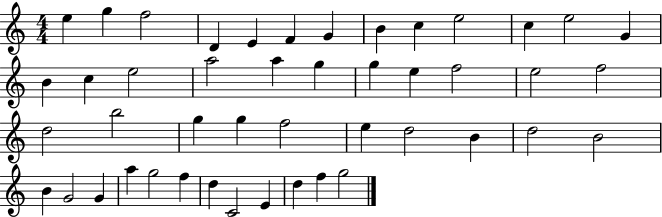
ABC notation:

X:1
T:
M:4/4
L:1/8
K:C
e2 g2 f4 | D2 E2 F2 G2 | B2 c2 e4 | c2 e4 G2 |
B2 c2 e4 | a4 a2 g2 | g2 e2 f4 | e4 f4 |
d4 b4 | g2 g2 f4 | e2 d4 B2 | d4 B4 |
B2 G4 G2 | a2 g4 f2 | d2 C4 E2 | d2 f2 g4 |]